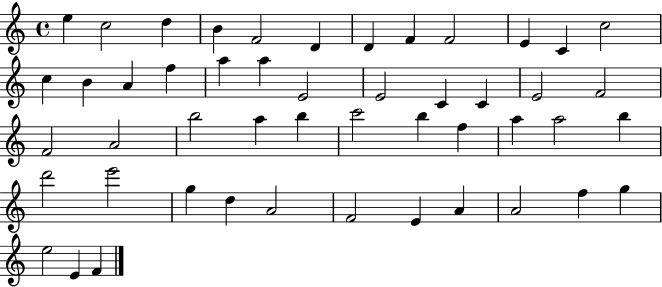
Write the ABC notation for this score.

X:1
T:
M:C
L:1/8
K:C
e2 c4 d2 | B2 F4 D2 | D2 F2 F4 | E2 C2 c4 |
c2 B2 A2 f2 | a2 a2 E4 | E4 C2 C2 | E4 F4 |
F4 A4 | b4 a2 b2 | c'4 b2 f2 | a2 a4 b2 |
d'4 e'4 | g2 d2 A4 | F4 E2 A2 | A4 f2 g2 |
e4 E2 F2 |]